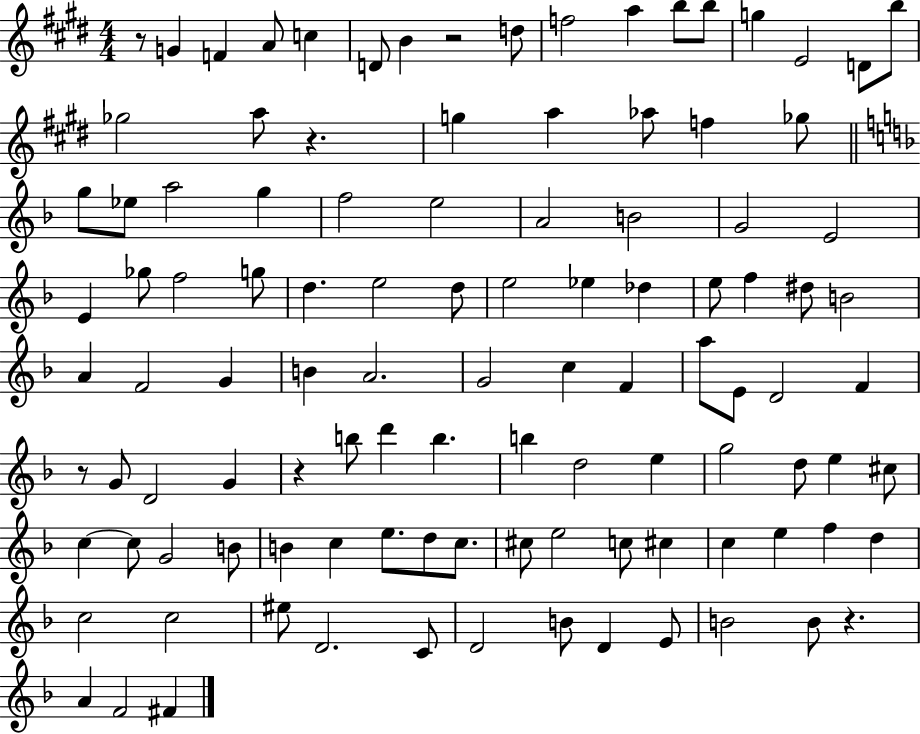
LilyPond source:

{
  \clef treble
  \numericTimeSignature
  \time 4/4
  \key e \major
  r8 g'4 f'4 a'8 c''4 | d'8 b'4 r2 d''8 | f''2 a''4 b''8 b''8 | g''4 e'2 d'8 b''8 | \break ges''2 a''8 r4. | g''4 a''4 aes''8 f''4 ges''8 | \bar "||" \break \key d \minor g''8 ees''8 a''2 g''4 | f''2 e''2 | a'2 b'2 | g'2 e'2 | \break e'4 ges''8 f''2 g''8 | d''4. e''2 d''8 | e''2 ees''4 des''4 | e''8 f''4 dis''8 b'2 | \break a'4 f'2 g'4 | b'4 a'2. | g'2 c''4 f'4 | a''8 e'8 d'2 f'4 | \break r8 g'8 d'2 g'4 | r4 b''8 d'''4 b''4. | b''4 d''2 e''4 | g''2 d''8 e''4 cis''8 | \break c''4~ c''8 g'2 b'8 | b'4 c''4 e''8. d''8 c''8. | cis''8 e''2 c''8 cis''4 | c''4 e''4 f''4 d''4 | \break c''2 c''2 | eis''8 d'2. c'8 | d'2 b'8 d'4 e'8 | b'2 b'8 r4. | \break a'4 f'2 fis'4 | \bar "|."
}